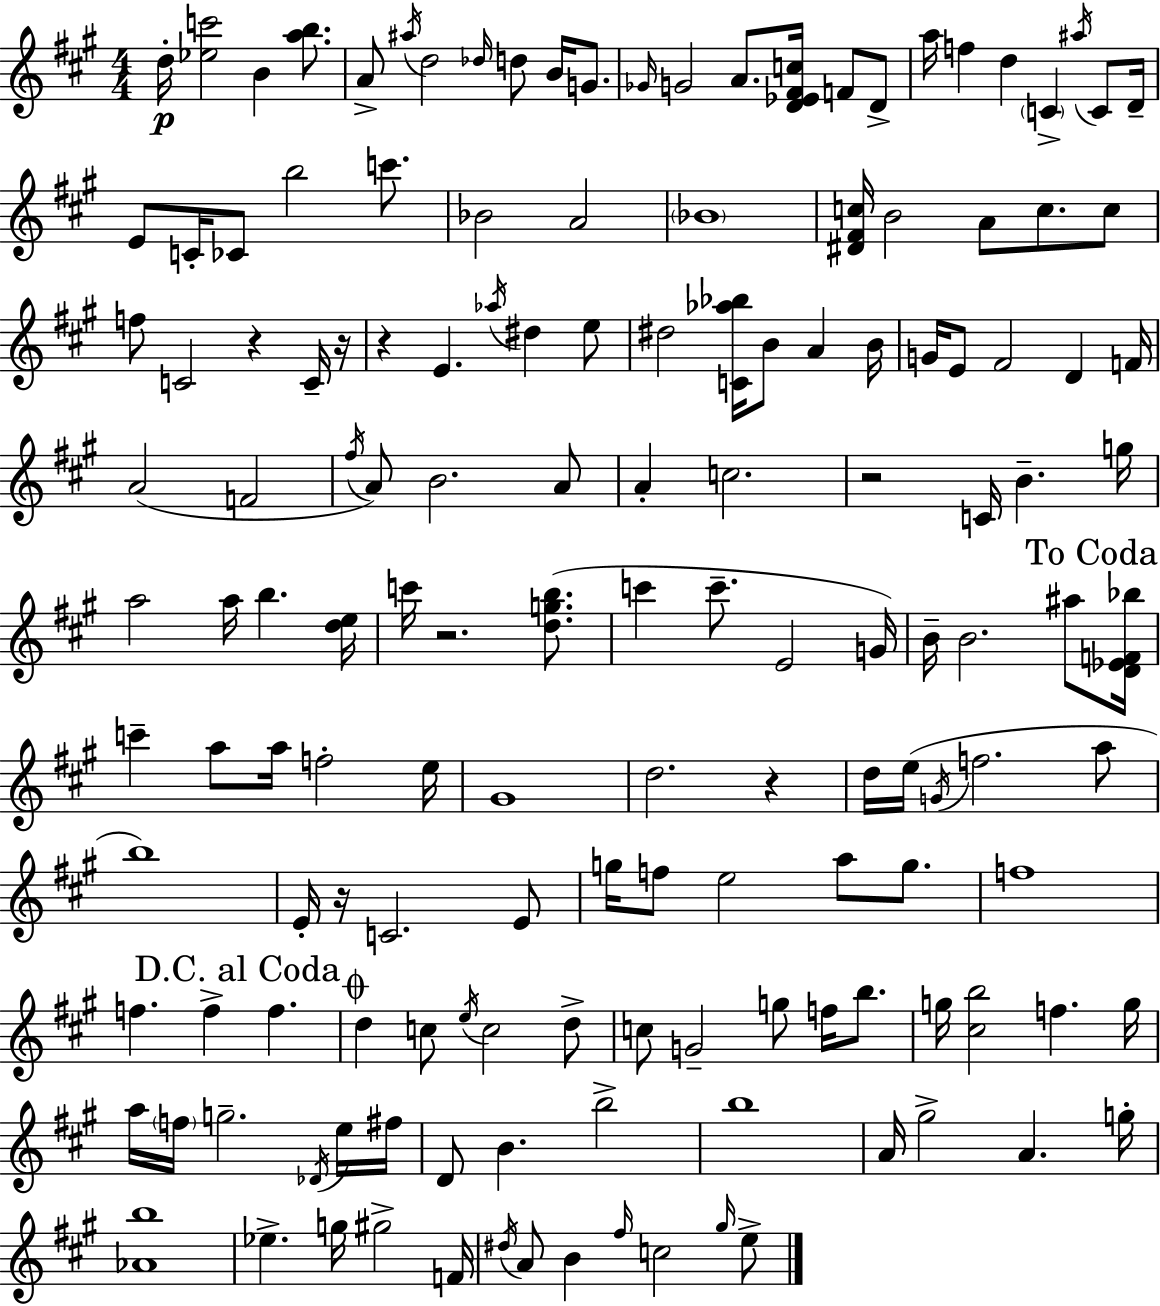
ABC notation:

X:1
T:
M:4/4
L:1/8
K:A
!p!.d/2 [_e=c']4 B2 [ab]3/2 | !accent!A {/^a/2} d4 {_d/2} =d B/2 =G3/2 | {_G/2} =G4 A3/2 [D_EF=c]/2 =F !accent!D | a/2 =f2 d2 !accent!=C2 {/^a/2} =C !tenuto!D/2 |
E .=C/2 _C b4 =c'3/2 | _B4 A4 | _B8 | [^DF=c]/2 B4 A =c3/2 =c |
=f =C4 z2 !tenuto!=C/2 z/2 | z2 E3 {/_a/2} ^d2 e | ^d4 [=C_a_b]/2 =B =A2 =B/2 | =G/2 E F4 D2 =F/2 |
(A4 =F4 | {/f/2} A) B6 A | .A2 =c6 | z4 =C/2 !tenuto!B3 =g/2 |
a4 a/2 b3 [de]/2 | =c'/2 z6 ([d=gb]3/2 | =c'2 !tenuto!=c'3/2 E4 =G/2) | !tenuto!B/2 B6 ^a [D_E=F_b]/2 "^To Coda"|
!tenuto!=c'2 a a/2 .=f4 e/2 | G8 | d6 z2 | d/2 (e/2 {/=G/2} =f6 a |
b8) | .E/2 z/2 =C6 E | =g/2 =f e4 a =g3/2 | =f8 |
=f3 !accent!=f2 =f3 "^D.C. al Coda"| !coda!d2 =c {/e/2} =c4 !accent!d | =c !tenuto!=G4 =g =f/2 b3/2 | =g/2 [cb]4 =f3 =g/2 |
a/2 =f/2 !tenuto!=g6 {/_D/2} e/2 ^f/2 | D B3 !accent!b4 | b8 | A/2 !accent!g4 A3 .=g/2 |
[_Ab]8 | !accent!_e3 =g/2 !accent!^g4 =F/2 | {/^d/2} A B2 {f/2} =c4 {g/2} !accent!e |]